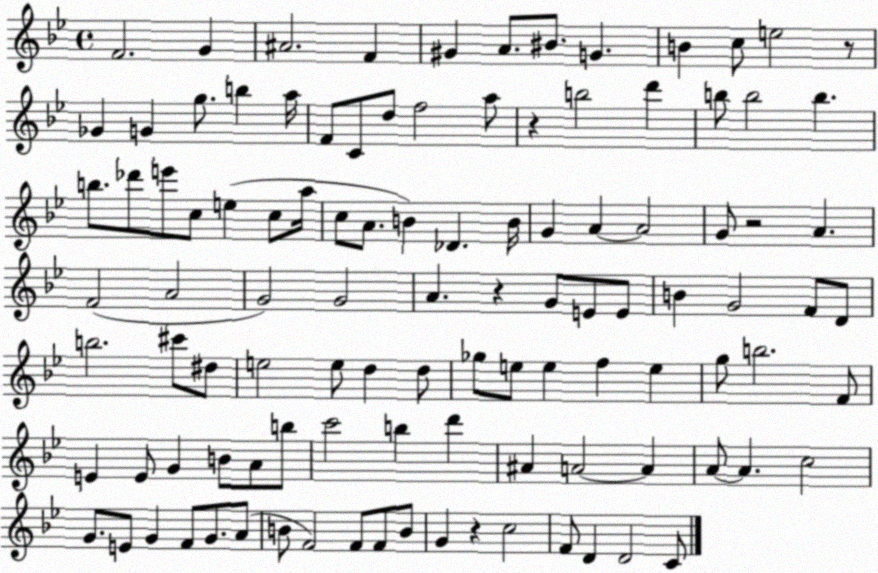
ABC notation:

X:1
T:
M:C
L:1/8
K:Bb
F6 G2 | ^A6 F2 | ^G2 A3/2 ^B3/2 =G3 | =B2 c =e4 z |
_G2 =G2 =g3/2 =b2 a/2 | F C d f4 a | z2 =b4 d'2 | =b =b4 =b3 |
=b3/2 _d' =e' c (=e2 c a/2 | c A3/2 =B2) _D3 =B/2 | G2 A2- A4 | G z4 A3 |
(F4 A4 | G4) G4 | A3 z2 G =E =E | =B2 G4 F D |
=b6 ^c' ^d | =e4 =e d2 d | _g =e =e2 f2 =e2 | g =b6 F |
=E2 =E G2 =B A =b | c'4 =b2 d'2 | ^A2 =A4- =A2 | A- A3 c4 |
G3/2 =E G2 F G3/2 (A | =B F4) F F =B | G2 z2 c4 | F D2 D4 C |]